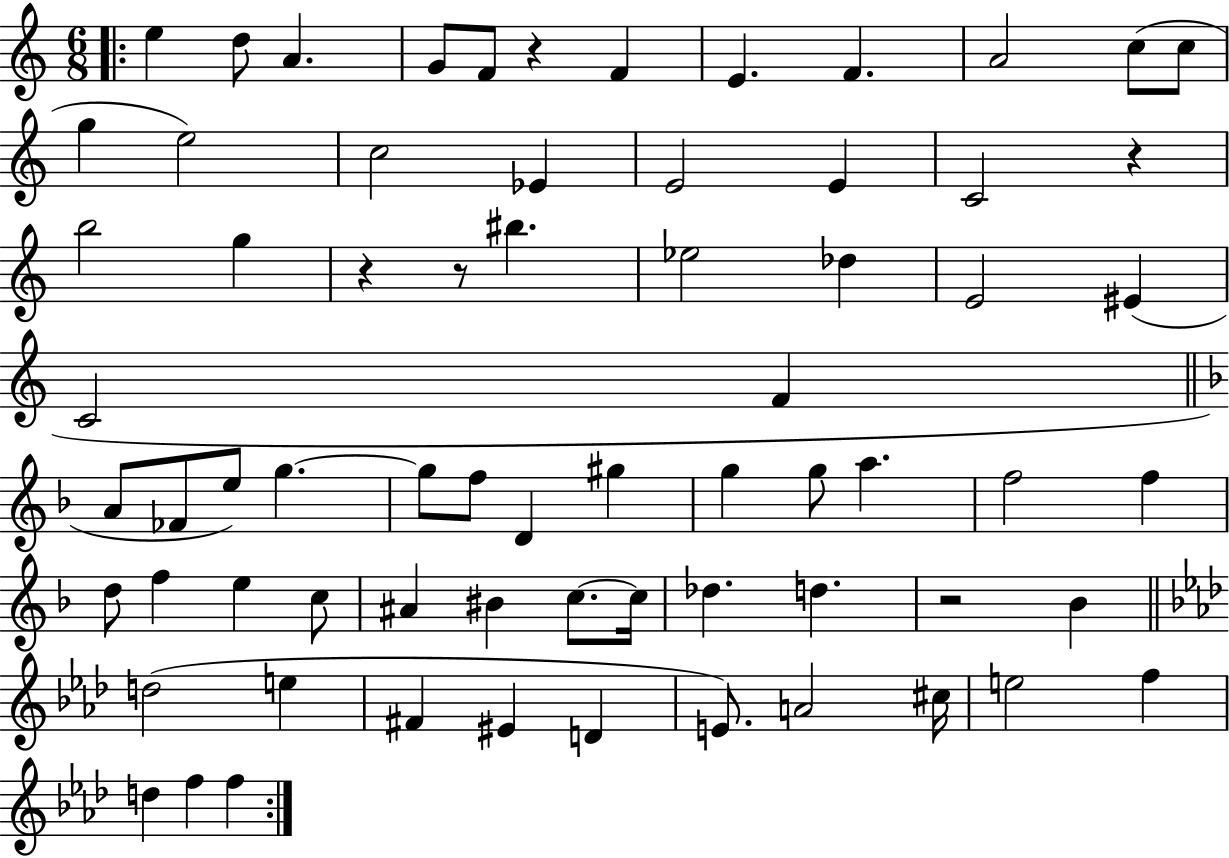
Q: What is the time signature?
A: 6/8